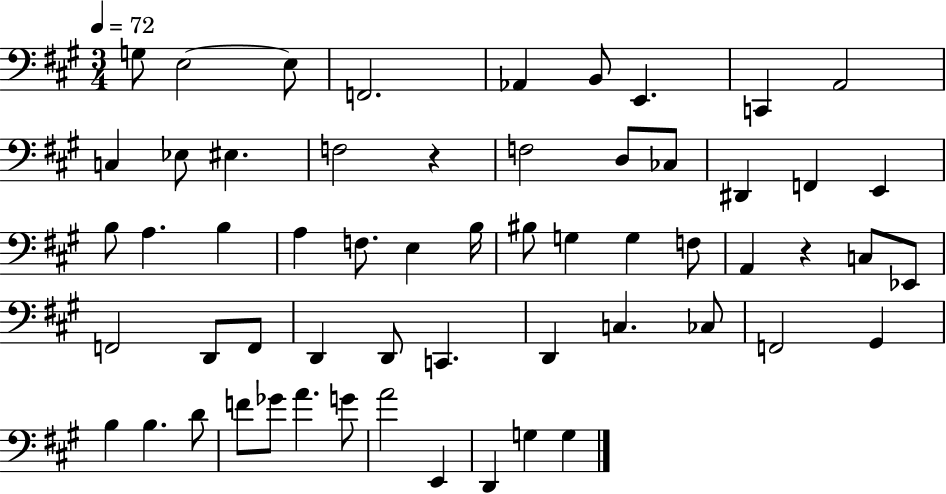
{
  \clef bass
  \numericTimeSignature
  \time 3/4
  \key a \major
  \tempo 4 = 72
  g8 e2~ e8 | f,2. | aes,4 b,8 e,4. | c,4 a,2 | \break c4 ees8 eis4. | f2 r4 | f2 d8 ces8 | dis,4 f,4 e,4 | \break b8 a4. b4 | a4 f8. e4 b16 | bis8 g4 g4 f8 | a,4 r4 c8 ees,8 | \break f,2 d,8 f,8 | d,4 d,8 c,4. | d,4 c4. ces8 | f,2 gis,4 | \break b4 b4. d'8 | f'8 ges'8 a'4. g'8 | a'2 e,4 | d,4 g4 g4 | \break \bar "|."
}